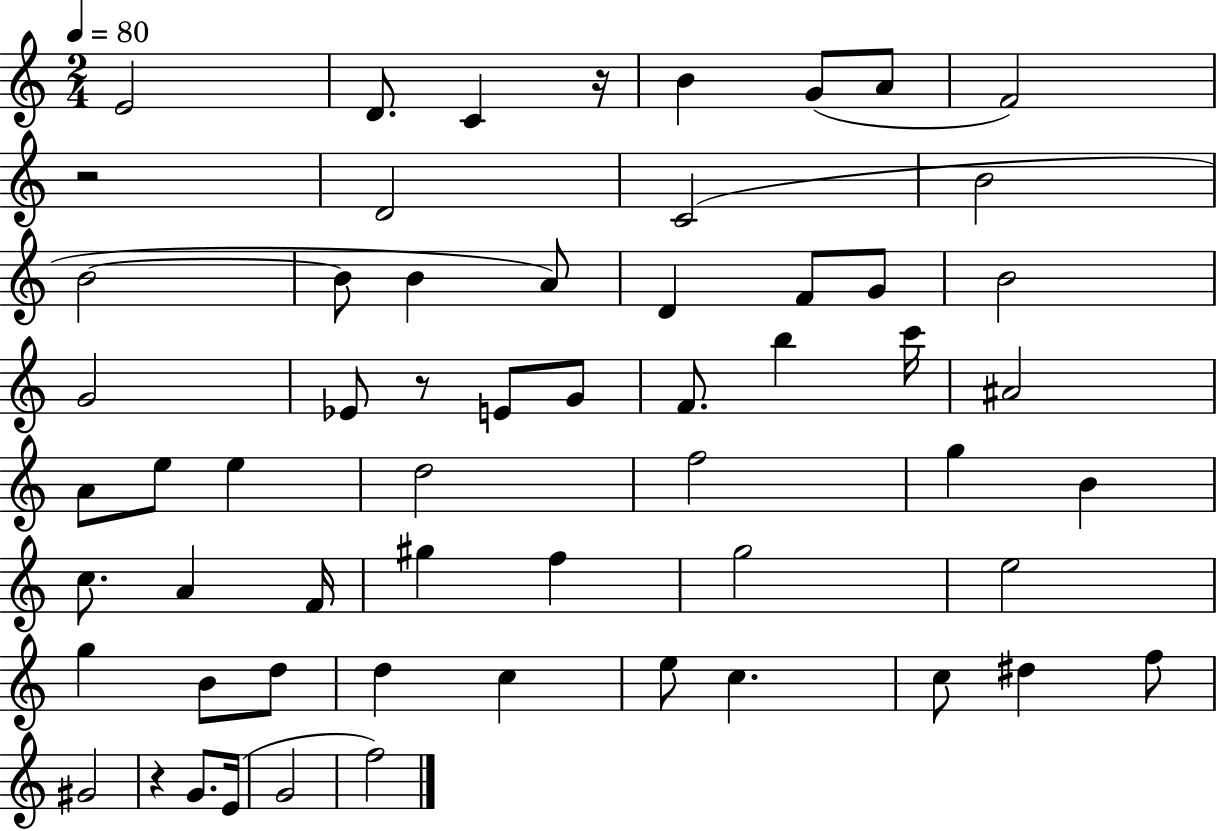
E4/h D4/e. C4/q R/s B4/q G4/e A4/e F4/h R/h D4/h C4/h B4/h B4/h B4/e B4/q A4/e D4/q F4/e G4/e B4/h G4/h Eb4/e R/e E4/e G4/e F4/e. B5/q C6/s A#4/h A4/e E5/e E5/q D5/h F5/h G5/q B4/q C5/e. A4/q F4/s G#5/q F5/q G5/h E5/h G5/q B4/e D5/e D5/q C5/q E5/e C5/q. C5/e D#5/q F5/e G#4/h R/q G4/e. E4/s G4/h F5/h